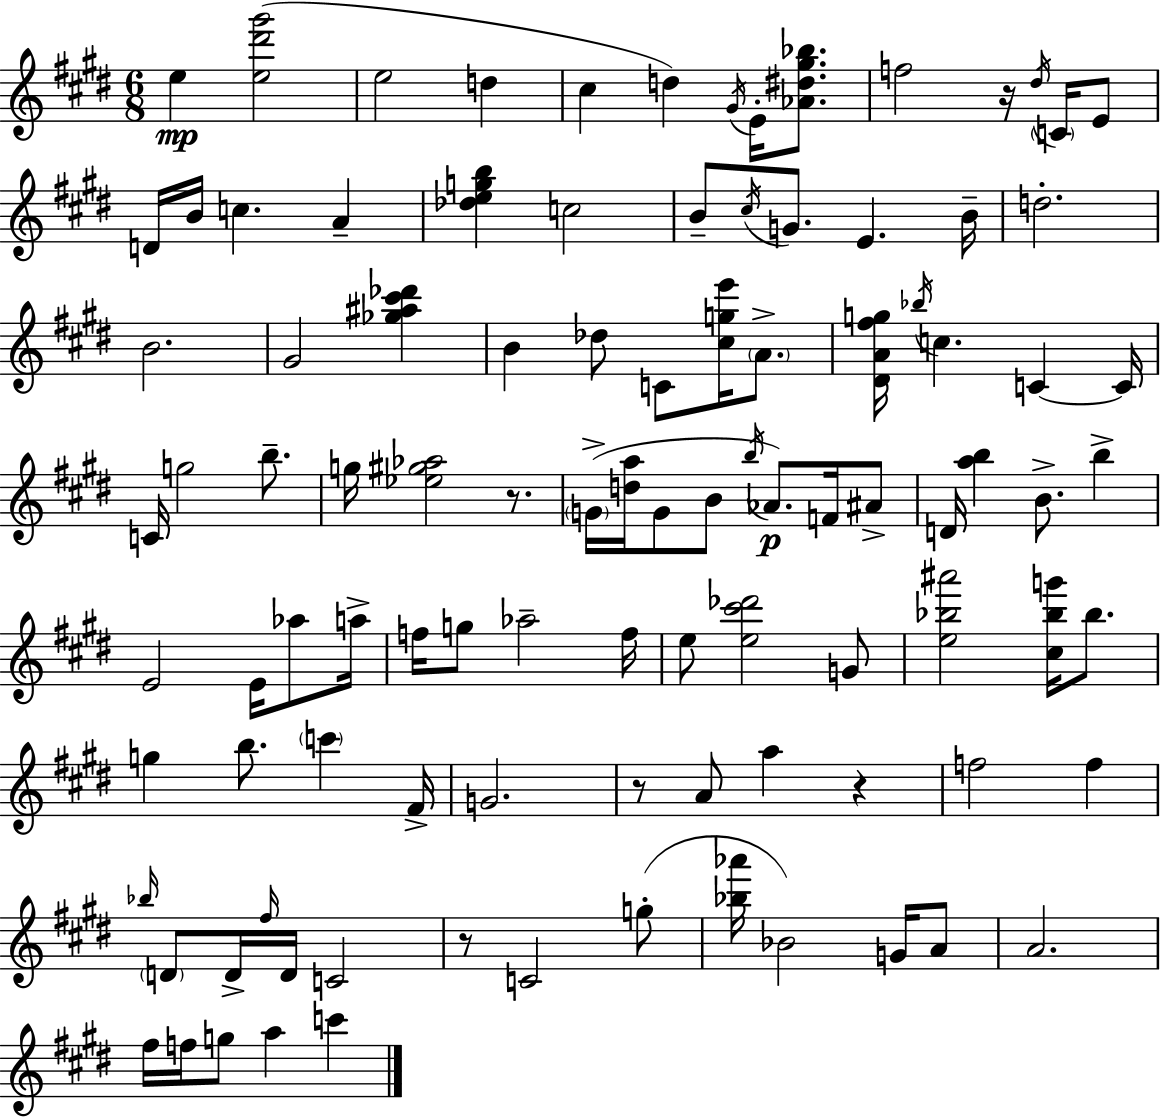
E5/q [E5,D#6,G#6]/h E5/h D5/q C#5/q D5/q {G#4/s} E4/s [Ab4,D#5,G#5,Bb5]/e. F5/h R/s {D#5/s} C4/s E4/e D4/s B4/s C5/q. A4/q [Db5,E5,G5,B5]/q C5/h B4/e {C#5/s} G4/e. E4/q. B4/s D5/h. B4/h. G#4/h [Gb5,A#5,C#6,Db6]/q B4/q Db5/e C4/e [C#5,G5,E6]/s A4/e. [D#4,A4,F#5,G5]/s {Bb5/s} C5/q. C4/q C4/s C4/s G5/h B5/e. G5/s [Eb5,G#5,Ab5]/h R/e. G4/s [D5,A5]/s G4/e B4/e {B5/s} Ab4/e. F4/s A#4/e D4/s [A5,B5]/q B4/e. B5/q E4/h E4/s Ab5/e A5/s F5/s G5/e Ab5/h F5/s E5/e [E5,C#6,Db6]/h G4/e [E5,Bb5,A#6]/h [C#5,Bb5,G6]/s Bb5/e. G5/q B5/e. C6/q F#4/s G4/h. R/e A4/e A5/q R/q F5/h F5/q {Bb5/s} D4/e D4/s {F#5/s} D4/s C4/h R/e C4/h G5/e [Bb5,Ab6]/s Bb4/h G4/s A4/e A4/h. F#5/s F5/s G5/e A5/q C6/q